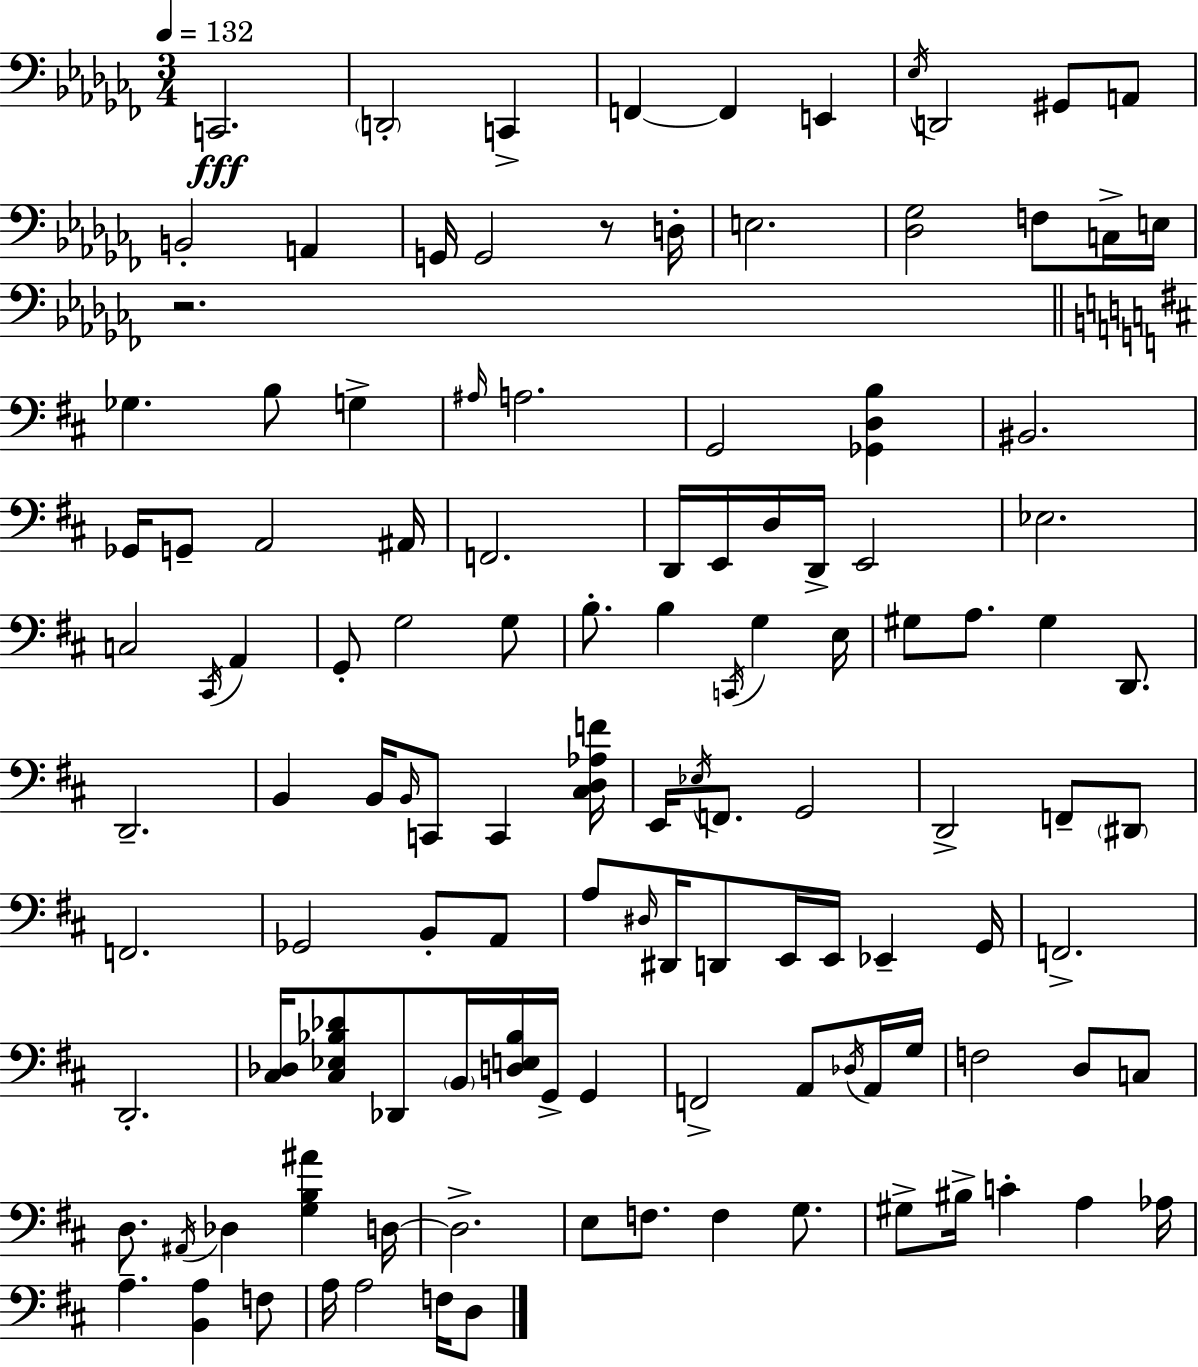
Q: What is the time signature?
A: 3/4